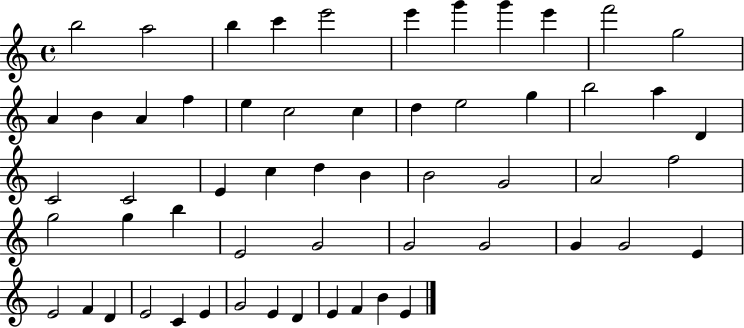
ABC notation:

X:1
T:
M:C
L:1/8
K:C
b4 a4 | b2 c'2 e'4 | e'2 g'2 g'2 e'2 | f'4 g4 |
A2 B2 A2 f2 | e2 c4 c2 | d2 e4 g2 | b4 a2 D2 |
C4 C4 | E2 c2 d2 B2 | B4 G4 | A4 f4 |
g4 g2 b2 | E4 G4 | G4 G4 | G2 G4 E2 |
E4 F2 D2 | E4 C2 E2 | G4 E2 D2 | E2 F2 B2 E2 |]